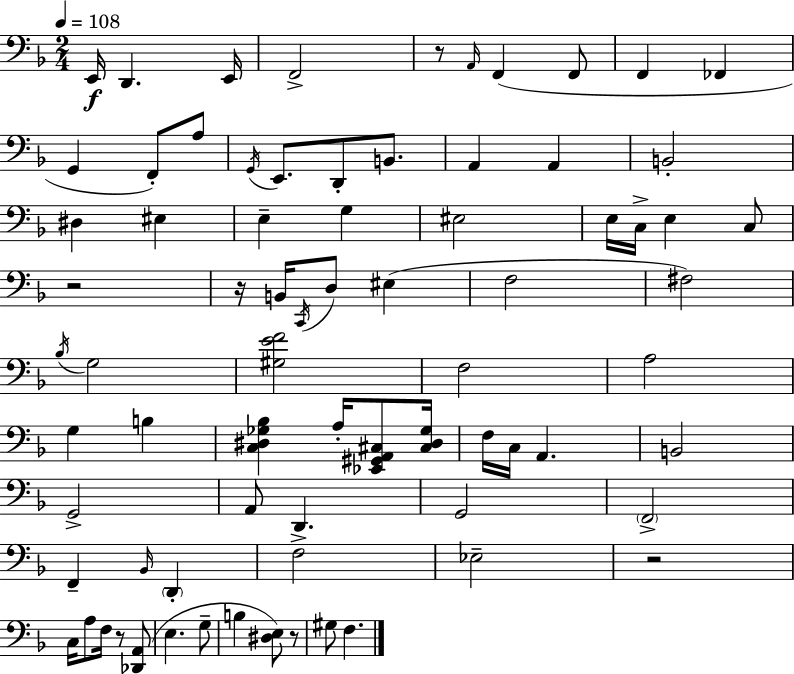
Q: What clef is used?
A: bass